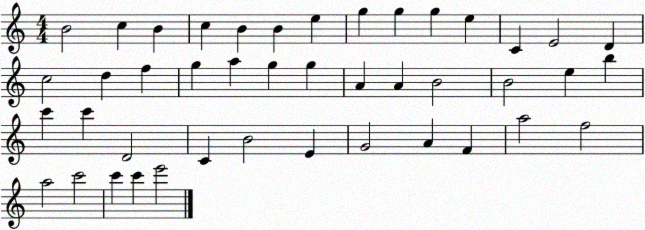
X:1
T:
M:4/4
L:1/8
K:C
B4 c2 B2 | c2 B2 B2 e2 | g2 g2 g2 e2 | C2 E4 D2 |
c4 d2 f2 | g2 a2 g2 g2 | A2 A2 B4 | B4 e2 b2 |
c'2 c'2 D4 | C2 B4 E2 | G4 A2 F2 | a4 f4 |
a4 c'4 | c'2 c'2 e'4 |]